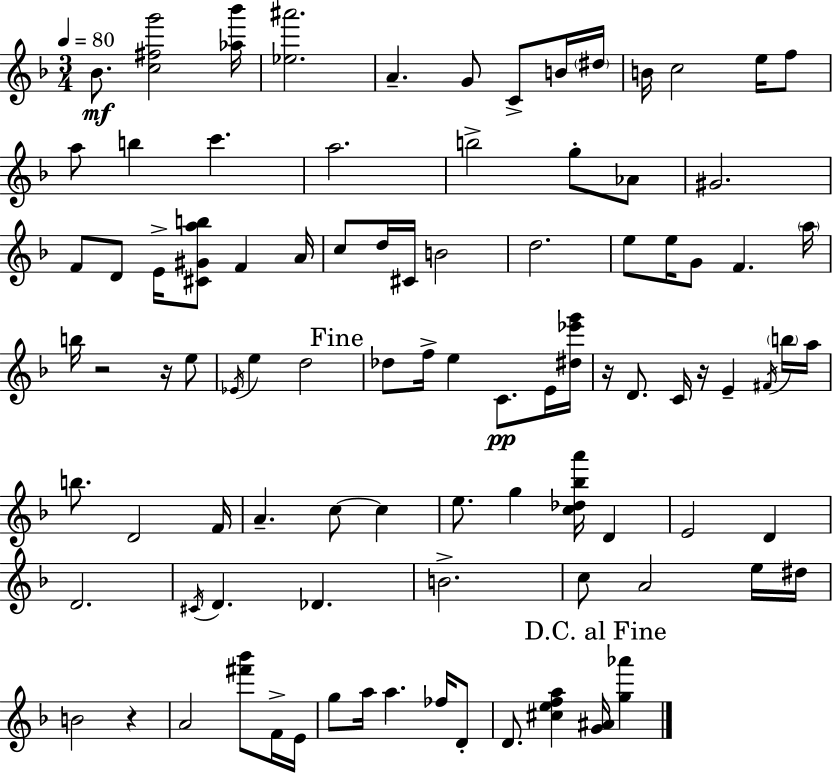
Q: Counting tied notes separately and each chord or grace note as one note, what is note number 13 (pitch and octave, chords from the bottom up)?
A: F5